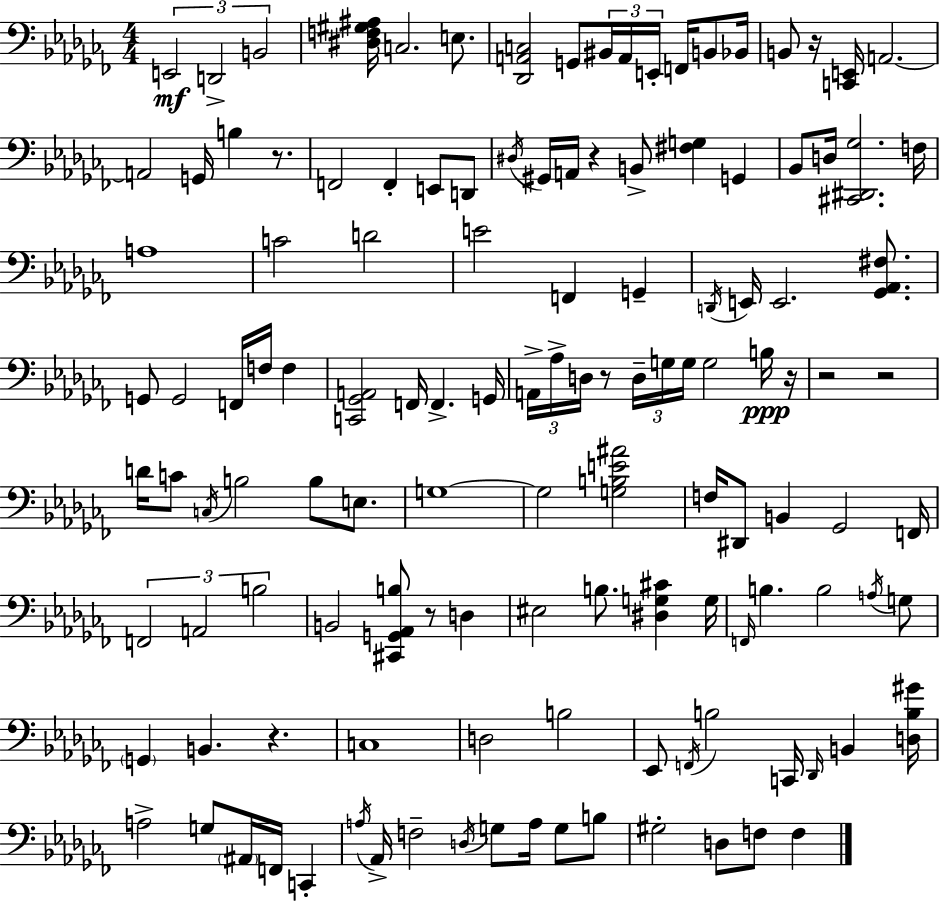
X:1
T:
M:4/4
L:1/8
K:Abm clef=bass
(3!mf!=E,,4 !accent!=D,,4 =B,,4 | [^D,=F,^G,^A,]/2 =C,6 =E,3/2 | [D,,=A,,=C,]4 =G,, (3^B,,/2 =A,,/2 .=E,,/2 =F,,/2 =B,, _B,,/2 | =B,, z/2 [=C,,=E,,]/2 =A,,6- |
=A,,4 =G,,/2 =B,2 z3/2 | =F,,4 .=F,,2 =E,, =D,, | {/^D,/2} ^G,,/2 =A,,/2 z2 !accent!=B,, [^F,=G,]2 =G,,2 | B,, =D,/2 [^C,,^D,,G,]6 =F,/2 |
=A,8 | =C4 =D4 | =E4 =F,,2 !tenuto!=G,,2 | {/=D,,/2} =E,,/2 =E,,6 [G,,A,,^F,]3/2 |
=G,, =G,,4 =F,,/2 =F,/2 =F,2 | [=C,,G,,=A,,]4 =F,,/2 !accent!=F,,3 =G,,/2 | (3!accent!=A,,/2 !accent!_A,/2 =D,/2 z (3!tenuto!=D,/2 =G,/2 =G,/2 =G,4 !ppp!=B,/2 z/2 | z4 z4 |
=D/2 =C {/=C,/2} =B,4 =B, =E,3/2 | =G,8- | =G,4 [=G,=B,=E^A]4 | =F,/2 ^D,, =B,,2 G,,4 =F,,/2 |
(3=F,,4 =A,,4 =B,4 | =B,,4 [^C,,=G,,A,,=B,] z =D,2 | ^E,4 =B,3/2 [^D,=G,^C]2 =G,/2 | {=F,,/2} =B,3 =B,4 {/=A,/2} =G, |
=G,,2 =B,,3 z3 | =C,8 | =D,4 =B,4 | E,, {/=F,,/2} =B,4 =C,,/2 {D,,/2} =B,,2 [=D,=B,^G]/2 |
!accent!=A,4 =G, ^A,,/2 =F,,/2 .=C,,2 | {/=A,/2} !accent!_A,,/2 !tenuto!=F,4 {/=D,/2} =G, =A,/2 =G, =B, | .^G,4 =D, =F, =F,2 |]